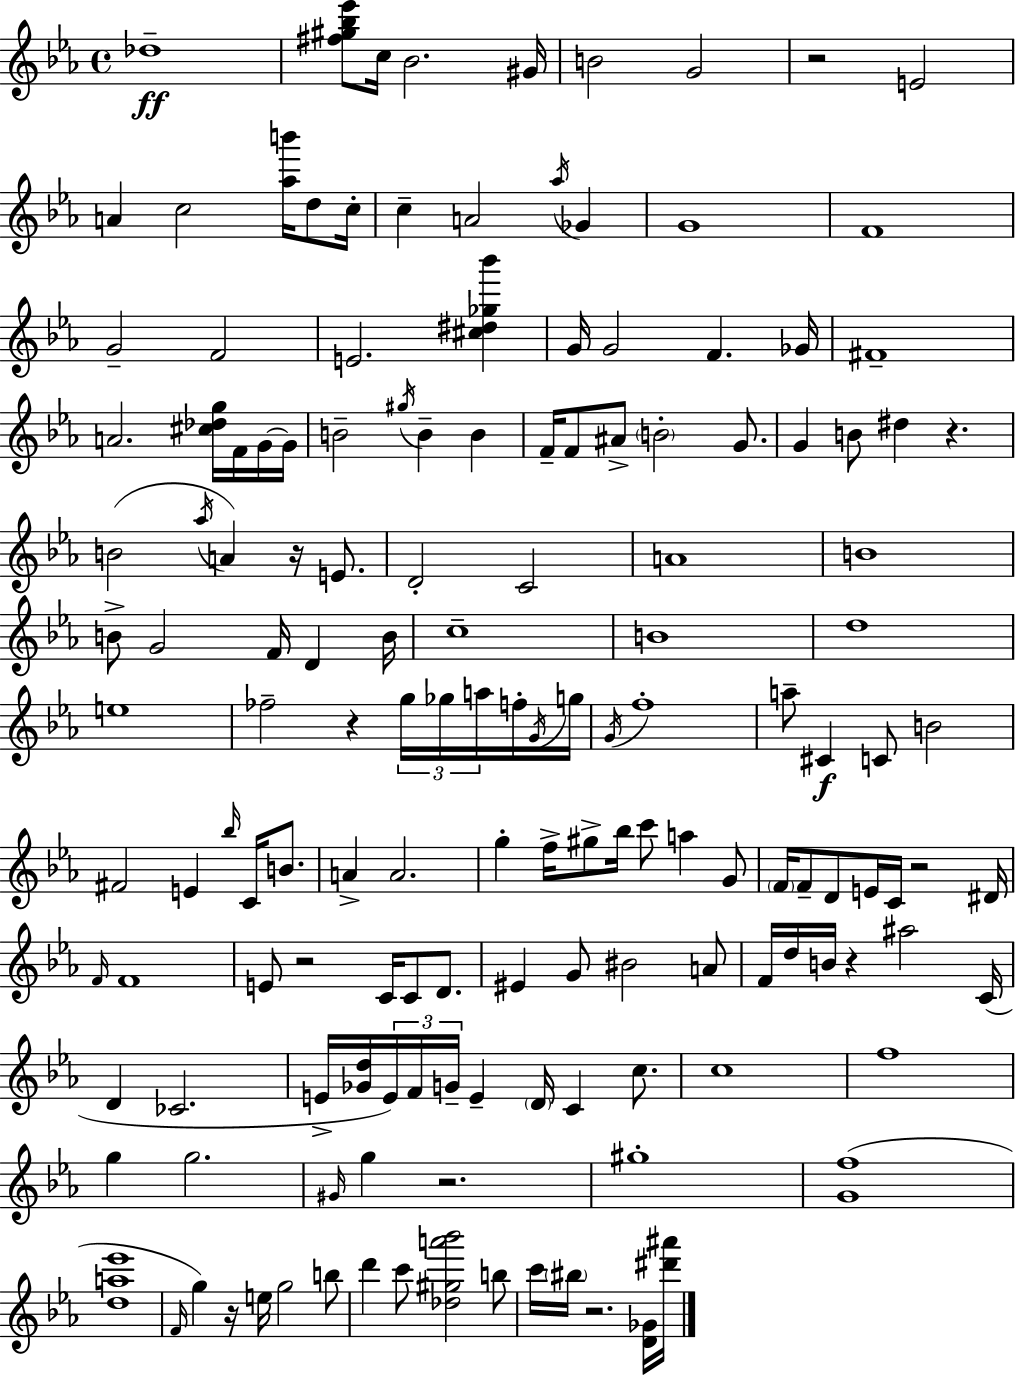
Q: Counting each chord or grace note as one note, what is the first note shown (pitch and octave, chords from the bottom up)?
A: Db5